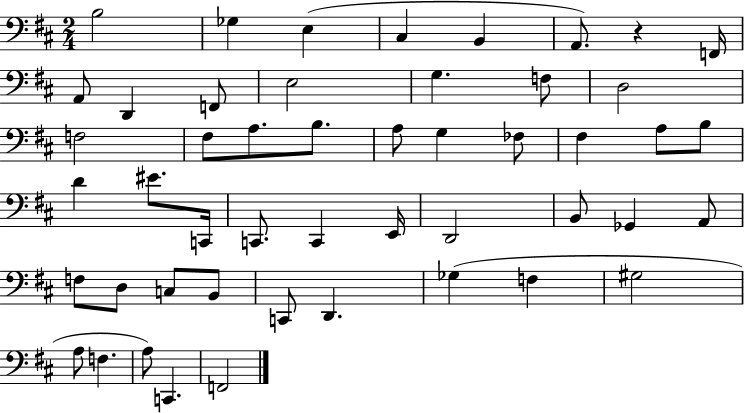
X:1
T:
M:2/4
L:1/8
K:D clef=bass
B,4 | _G,2 (E,2 | C,2 B,,2 | A,,3/2) z2 =F,,/2 |
A,, D,,2 =F,, | E,4 | G,3 =F, | D,4 |
=F,4 | F, A,3/2 B,3/2 | A, G,2 _F, | F,2 A, B, |
D2 ^E3/2 =C,,/2 | =C,,3/2 =C,,2 E,,/2 | D,,4 | B,, _G,,2 A,, |
=F, D, =C, B,, | =C,, D,,3 | (_G,2 =F,2 | ^G,4 |
A, =F,3 | A,) =C,,3 | =F,,4 |]